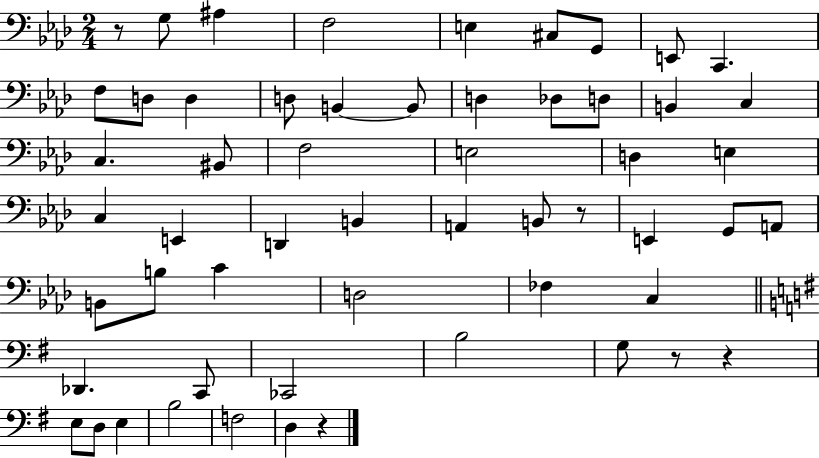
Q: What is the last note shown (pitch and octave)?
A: D3